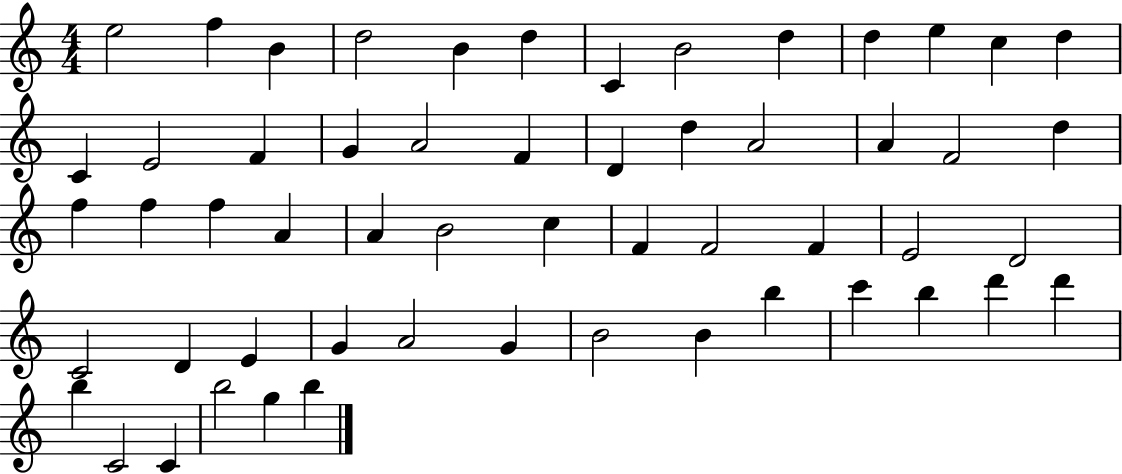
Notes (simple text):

E5/h F5/q B4/q D5/h B4/q D5/q C4/q B4/h D5/q D5/q E5/q C5/q D5/q C4/q E4/h F4/q G4/q A4/h F4/q D4/q D5/q A4/h A4/q F4/h D5/q F5/q F5/q F5/q A4/q A4/q B4/h C5/q F4/q F4/h F4/q E4/h D4/h C4/h D4/q E4/q G4/q A4/h G4/q B4/h B4/q B5/q C6/q B5/q D6/q D6/q B5/q C4/h C4/q B5/h G5/q B5/q